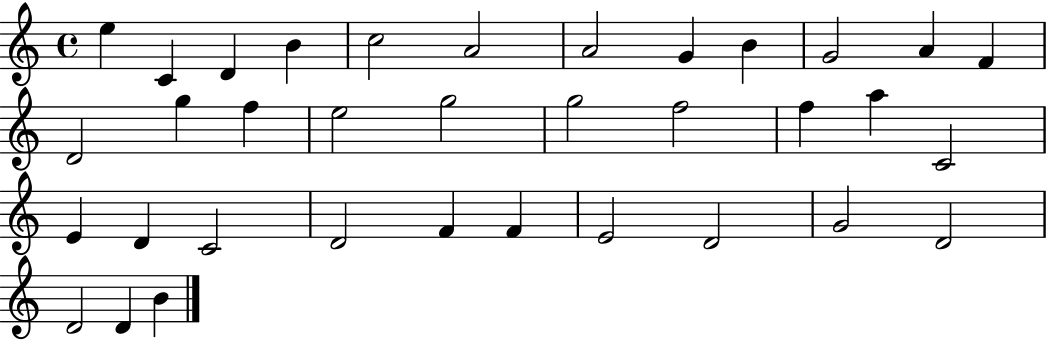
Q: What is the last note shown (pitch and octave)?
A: B4